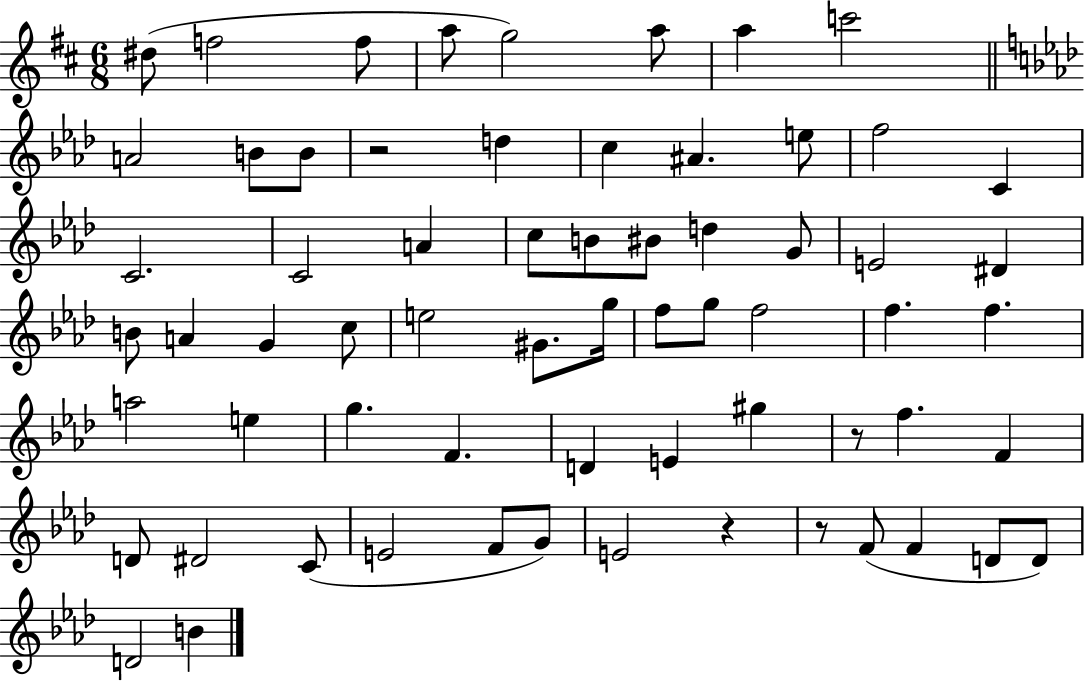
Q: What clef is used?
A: treble